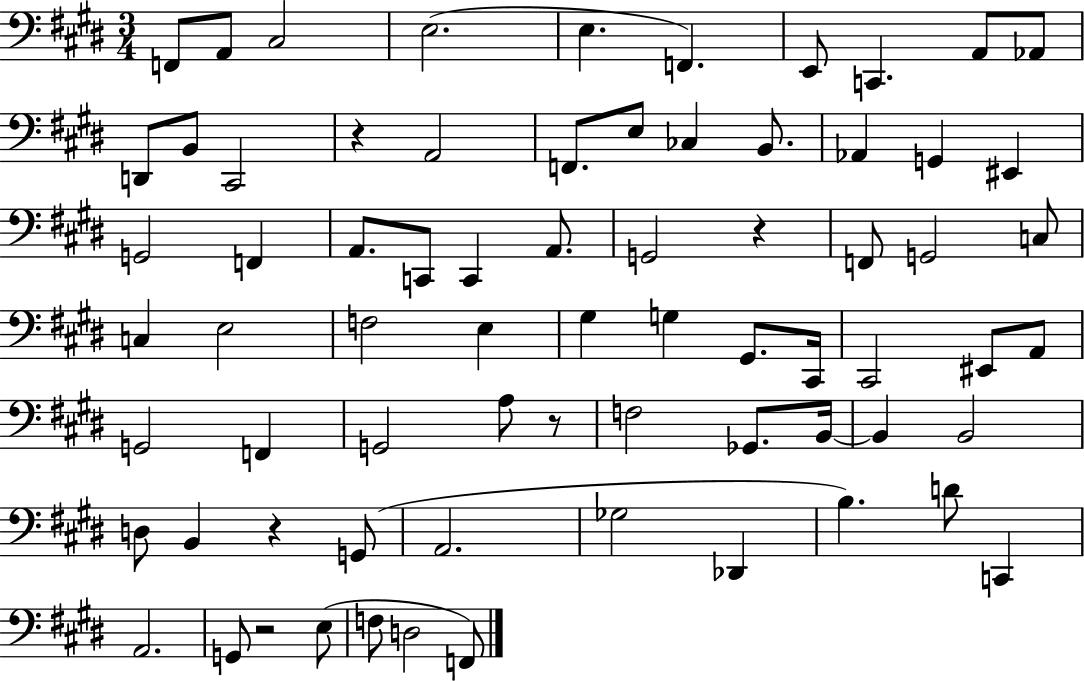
F2/e A2/e C#3/h E3/h. E3/q. F2/q. E2/e C2/q. A2/e Ab2/e D2/e B2/e C#2/h R/q A2/h F2/e. E3/e Cb3/q B2/e. Ab2/q G2/q E#2/q G2/h F2/q A2/e. C2/e C2/q A2/e. G2/h R/q F2/e G2/h C3/e C3/q E3/h F3/h E3/q G#3/q G3/q G#2/e. C#2/s C#2/h E#2/e A2/e G2/h F2/q G2/h A3/e R/e F3/h Gb2/e. B2/s B2/q B2/h D3/e B2/q R/q G2/e A2/h. Gb3/h Db2/q B3/q. D4/e C2/q A2/h. G2/e R/h E3/e F3/e D3/h F2/e